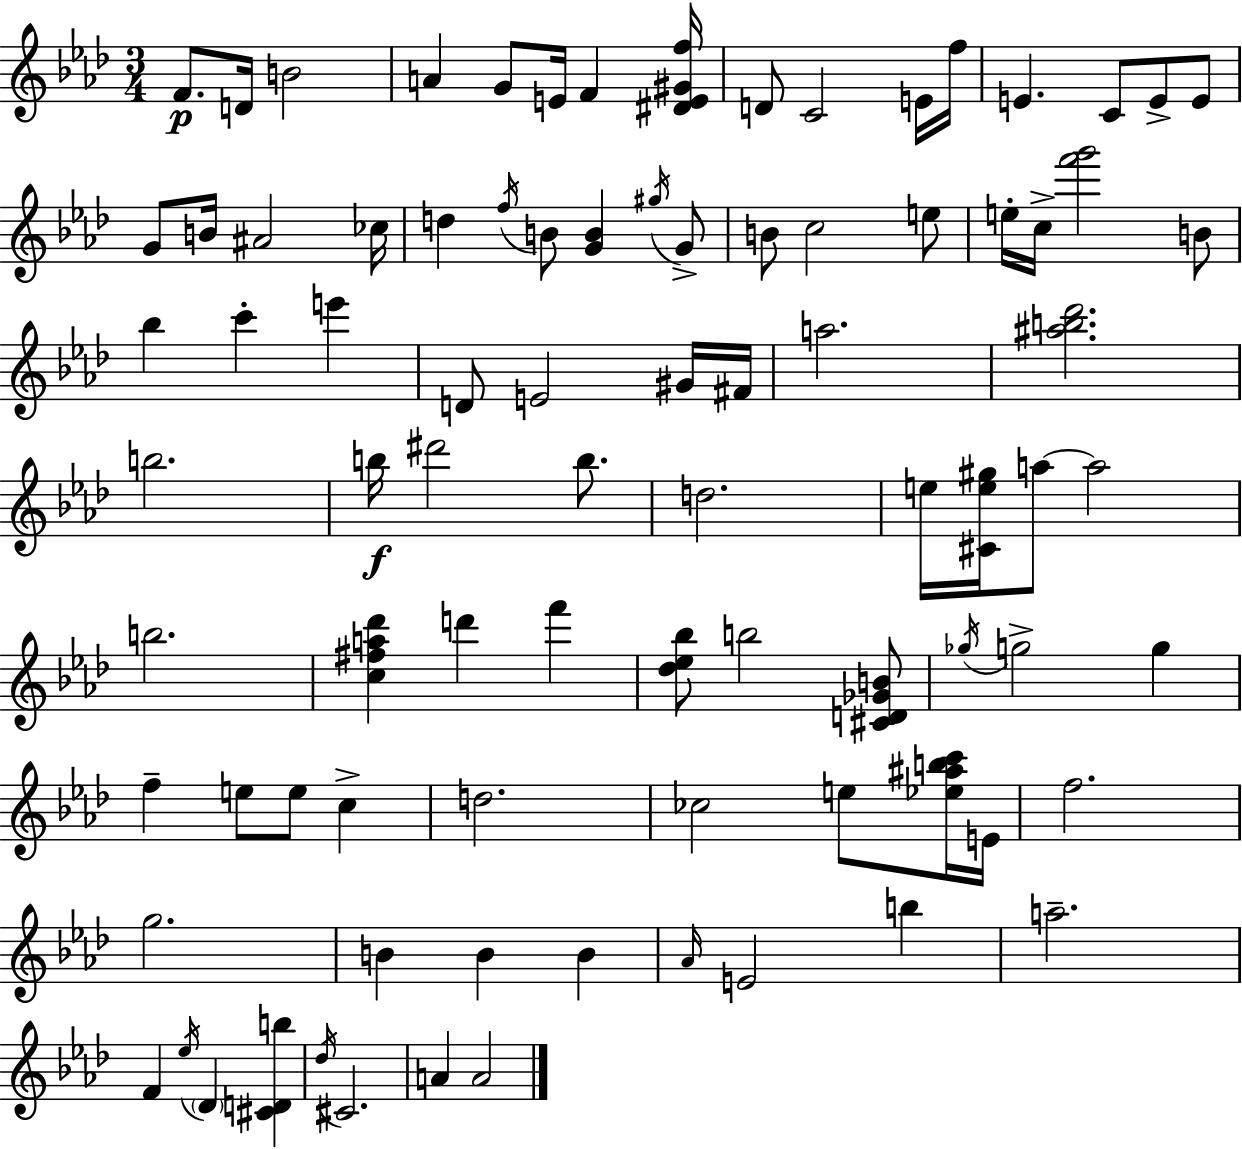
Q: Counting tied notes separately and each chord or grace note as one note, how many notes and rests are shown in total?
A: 87